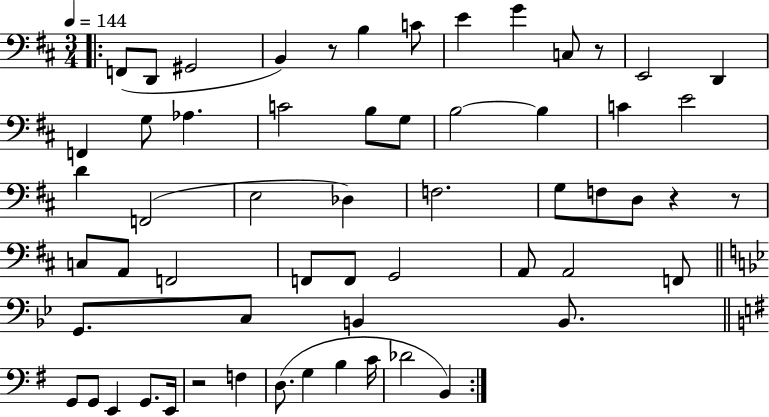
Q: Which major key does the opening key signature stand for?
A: D major